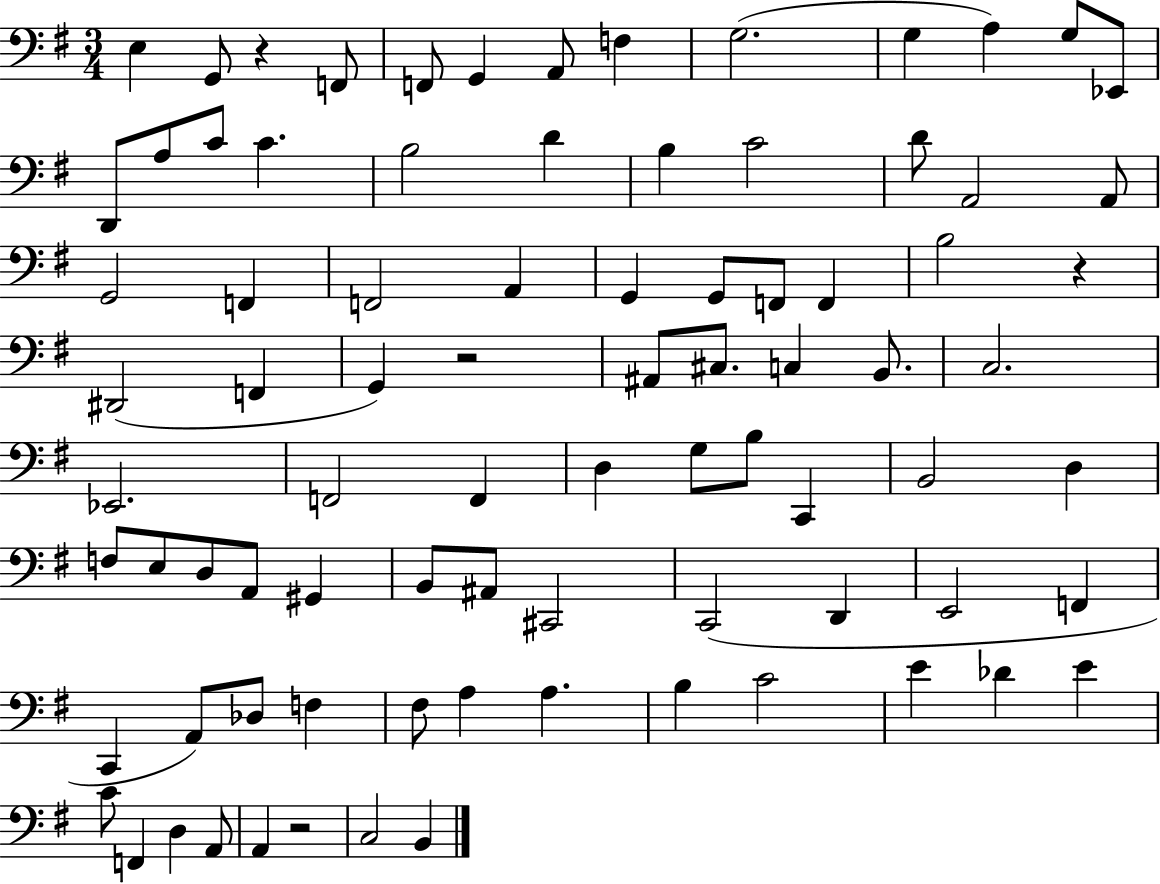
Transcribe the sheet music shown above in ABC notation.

X:1
T:
M:3/4
L:1/8
K:G clef=bass
E,2 G,, z2 =F,, | =F,, G,,2 A,, =F,2 | (G,6 | G,2 A,2) G, _E,, |
D,, A, C C3 | B,4 D2 | B,2 C4 | D A,,4 A,, |
G,,4 =F,,2 | =F,,4 A,,2 | G,,2 G,, =F,, =F,,2 | B,4 z2 |
(^D,,4 =F,,2 | G,,2) z4 | ^A,, ^C,3/2 =C,2 B,,3/2 | C,6 |
_E,,6 | =F,,4 =F,,2 | D,2 G, B, C,,2 | B,,4 D,2 |
=F, E, D, A,, ^G,,2 | B,, ^A,, ^C,,4 | (C,,4 D,,2 | E,,4 =F,,2 |
C,,2 A,,) _D, =F,2 | F, A,2 A,3 | B,2 C4 | E2 _D2 E2 |
C =F,,2 D,2 A,, | A,,2 z4 | C,4 B,,2 |]